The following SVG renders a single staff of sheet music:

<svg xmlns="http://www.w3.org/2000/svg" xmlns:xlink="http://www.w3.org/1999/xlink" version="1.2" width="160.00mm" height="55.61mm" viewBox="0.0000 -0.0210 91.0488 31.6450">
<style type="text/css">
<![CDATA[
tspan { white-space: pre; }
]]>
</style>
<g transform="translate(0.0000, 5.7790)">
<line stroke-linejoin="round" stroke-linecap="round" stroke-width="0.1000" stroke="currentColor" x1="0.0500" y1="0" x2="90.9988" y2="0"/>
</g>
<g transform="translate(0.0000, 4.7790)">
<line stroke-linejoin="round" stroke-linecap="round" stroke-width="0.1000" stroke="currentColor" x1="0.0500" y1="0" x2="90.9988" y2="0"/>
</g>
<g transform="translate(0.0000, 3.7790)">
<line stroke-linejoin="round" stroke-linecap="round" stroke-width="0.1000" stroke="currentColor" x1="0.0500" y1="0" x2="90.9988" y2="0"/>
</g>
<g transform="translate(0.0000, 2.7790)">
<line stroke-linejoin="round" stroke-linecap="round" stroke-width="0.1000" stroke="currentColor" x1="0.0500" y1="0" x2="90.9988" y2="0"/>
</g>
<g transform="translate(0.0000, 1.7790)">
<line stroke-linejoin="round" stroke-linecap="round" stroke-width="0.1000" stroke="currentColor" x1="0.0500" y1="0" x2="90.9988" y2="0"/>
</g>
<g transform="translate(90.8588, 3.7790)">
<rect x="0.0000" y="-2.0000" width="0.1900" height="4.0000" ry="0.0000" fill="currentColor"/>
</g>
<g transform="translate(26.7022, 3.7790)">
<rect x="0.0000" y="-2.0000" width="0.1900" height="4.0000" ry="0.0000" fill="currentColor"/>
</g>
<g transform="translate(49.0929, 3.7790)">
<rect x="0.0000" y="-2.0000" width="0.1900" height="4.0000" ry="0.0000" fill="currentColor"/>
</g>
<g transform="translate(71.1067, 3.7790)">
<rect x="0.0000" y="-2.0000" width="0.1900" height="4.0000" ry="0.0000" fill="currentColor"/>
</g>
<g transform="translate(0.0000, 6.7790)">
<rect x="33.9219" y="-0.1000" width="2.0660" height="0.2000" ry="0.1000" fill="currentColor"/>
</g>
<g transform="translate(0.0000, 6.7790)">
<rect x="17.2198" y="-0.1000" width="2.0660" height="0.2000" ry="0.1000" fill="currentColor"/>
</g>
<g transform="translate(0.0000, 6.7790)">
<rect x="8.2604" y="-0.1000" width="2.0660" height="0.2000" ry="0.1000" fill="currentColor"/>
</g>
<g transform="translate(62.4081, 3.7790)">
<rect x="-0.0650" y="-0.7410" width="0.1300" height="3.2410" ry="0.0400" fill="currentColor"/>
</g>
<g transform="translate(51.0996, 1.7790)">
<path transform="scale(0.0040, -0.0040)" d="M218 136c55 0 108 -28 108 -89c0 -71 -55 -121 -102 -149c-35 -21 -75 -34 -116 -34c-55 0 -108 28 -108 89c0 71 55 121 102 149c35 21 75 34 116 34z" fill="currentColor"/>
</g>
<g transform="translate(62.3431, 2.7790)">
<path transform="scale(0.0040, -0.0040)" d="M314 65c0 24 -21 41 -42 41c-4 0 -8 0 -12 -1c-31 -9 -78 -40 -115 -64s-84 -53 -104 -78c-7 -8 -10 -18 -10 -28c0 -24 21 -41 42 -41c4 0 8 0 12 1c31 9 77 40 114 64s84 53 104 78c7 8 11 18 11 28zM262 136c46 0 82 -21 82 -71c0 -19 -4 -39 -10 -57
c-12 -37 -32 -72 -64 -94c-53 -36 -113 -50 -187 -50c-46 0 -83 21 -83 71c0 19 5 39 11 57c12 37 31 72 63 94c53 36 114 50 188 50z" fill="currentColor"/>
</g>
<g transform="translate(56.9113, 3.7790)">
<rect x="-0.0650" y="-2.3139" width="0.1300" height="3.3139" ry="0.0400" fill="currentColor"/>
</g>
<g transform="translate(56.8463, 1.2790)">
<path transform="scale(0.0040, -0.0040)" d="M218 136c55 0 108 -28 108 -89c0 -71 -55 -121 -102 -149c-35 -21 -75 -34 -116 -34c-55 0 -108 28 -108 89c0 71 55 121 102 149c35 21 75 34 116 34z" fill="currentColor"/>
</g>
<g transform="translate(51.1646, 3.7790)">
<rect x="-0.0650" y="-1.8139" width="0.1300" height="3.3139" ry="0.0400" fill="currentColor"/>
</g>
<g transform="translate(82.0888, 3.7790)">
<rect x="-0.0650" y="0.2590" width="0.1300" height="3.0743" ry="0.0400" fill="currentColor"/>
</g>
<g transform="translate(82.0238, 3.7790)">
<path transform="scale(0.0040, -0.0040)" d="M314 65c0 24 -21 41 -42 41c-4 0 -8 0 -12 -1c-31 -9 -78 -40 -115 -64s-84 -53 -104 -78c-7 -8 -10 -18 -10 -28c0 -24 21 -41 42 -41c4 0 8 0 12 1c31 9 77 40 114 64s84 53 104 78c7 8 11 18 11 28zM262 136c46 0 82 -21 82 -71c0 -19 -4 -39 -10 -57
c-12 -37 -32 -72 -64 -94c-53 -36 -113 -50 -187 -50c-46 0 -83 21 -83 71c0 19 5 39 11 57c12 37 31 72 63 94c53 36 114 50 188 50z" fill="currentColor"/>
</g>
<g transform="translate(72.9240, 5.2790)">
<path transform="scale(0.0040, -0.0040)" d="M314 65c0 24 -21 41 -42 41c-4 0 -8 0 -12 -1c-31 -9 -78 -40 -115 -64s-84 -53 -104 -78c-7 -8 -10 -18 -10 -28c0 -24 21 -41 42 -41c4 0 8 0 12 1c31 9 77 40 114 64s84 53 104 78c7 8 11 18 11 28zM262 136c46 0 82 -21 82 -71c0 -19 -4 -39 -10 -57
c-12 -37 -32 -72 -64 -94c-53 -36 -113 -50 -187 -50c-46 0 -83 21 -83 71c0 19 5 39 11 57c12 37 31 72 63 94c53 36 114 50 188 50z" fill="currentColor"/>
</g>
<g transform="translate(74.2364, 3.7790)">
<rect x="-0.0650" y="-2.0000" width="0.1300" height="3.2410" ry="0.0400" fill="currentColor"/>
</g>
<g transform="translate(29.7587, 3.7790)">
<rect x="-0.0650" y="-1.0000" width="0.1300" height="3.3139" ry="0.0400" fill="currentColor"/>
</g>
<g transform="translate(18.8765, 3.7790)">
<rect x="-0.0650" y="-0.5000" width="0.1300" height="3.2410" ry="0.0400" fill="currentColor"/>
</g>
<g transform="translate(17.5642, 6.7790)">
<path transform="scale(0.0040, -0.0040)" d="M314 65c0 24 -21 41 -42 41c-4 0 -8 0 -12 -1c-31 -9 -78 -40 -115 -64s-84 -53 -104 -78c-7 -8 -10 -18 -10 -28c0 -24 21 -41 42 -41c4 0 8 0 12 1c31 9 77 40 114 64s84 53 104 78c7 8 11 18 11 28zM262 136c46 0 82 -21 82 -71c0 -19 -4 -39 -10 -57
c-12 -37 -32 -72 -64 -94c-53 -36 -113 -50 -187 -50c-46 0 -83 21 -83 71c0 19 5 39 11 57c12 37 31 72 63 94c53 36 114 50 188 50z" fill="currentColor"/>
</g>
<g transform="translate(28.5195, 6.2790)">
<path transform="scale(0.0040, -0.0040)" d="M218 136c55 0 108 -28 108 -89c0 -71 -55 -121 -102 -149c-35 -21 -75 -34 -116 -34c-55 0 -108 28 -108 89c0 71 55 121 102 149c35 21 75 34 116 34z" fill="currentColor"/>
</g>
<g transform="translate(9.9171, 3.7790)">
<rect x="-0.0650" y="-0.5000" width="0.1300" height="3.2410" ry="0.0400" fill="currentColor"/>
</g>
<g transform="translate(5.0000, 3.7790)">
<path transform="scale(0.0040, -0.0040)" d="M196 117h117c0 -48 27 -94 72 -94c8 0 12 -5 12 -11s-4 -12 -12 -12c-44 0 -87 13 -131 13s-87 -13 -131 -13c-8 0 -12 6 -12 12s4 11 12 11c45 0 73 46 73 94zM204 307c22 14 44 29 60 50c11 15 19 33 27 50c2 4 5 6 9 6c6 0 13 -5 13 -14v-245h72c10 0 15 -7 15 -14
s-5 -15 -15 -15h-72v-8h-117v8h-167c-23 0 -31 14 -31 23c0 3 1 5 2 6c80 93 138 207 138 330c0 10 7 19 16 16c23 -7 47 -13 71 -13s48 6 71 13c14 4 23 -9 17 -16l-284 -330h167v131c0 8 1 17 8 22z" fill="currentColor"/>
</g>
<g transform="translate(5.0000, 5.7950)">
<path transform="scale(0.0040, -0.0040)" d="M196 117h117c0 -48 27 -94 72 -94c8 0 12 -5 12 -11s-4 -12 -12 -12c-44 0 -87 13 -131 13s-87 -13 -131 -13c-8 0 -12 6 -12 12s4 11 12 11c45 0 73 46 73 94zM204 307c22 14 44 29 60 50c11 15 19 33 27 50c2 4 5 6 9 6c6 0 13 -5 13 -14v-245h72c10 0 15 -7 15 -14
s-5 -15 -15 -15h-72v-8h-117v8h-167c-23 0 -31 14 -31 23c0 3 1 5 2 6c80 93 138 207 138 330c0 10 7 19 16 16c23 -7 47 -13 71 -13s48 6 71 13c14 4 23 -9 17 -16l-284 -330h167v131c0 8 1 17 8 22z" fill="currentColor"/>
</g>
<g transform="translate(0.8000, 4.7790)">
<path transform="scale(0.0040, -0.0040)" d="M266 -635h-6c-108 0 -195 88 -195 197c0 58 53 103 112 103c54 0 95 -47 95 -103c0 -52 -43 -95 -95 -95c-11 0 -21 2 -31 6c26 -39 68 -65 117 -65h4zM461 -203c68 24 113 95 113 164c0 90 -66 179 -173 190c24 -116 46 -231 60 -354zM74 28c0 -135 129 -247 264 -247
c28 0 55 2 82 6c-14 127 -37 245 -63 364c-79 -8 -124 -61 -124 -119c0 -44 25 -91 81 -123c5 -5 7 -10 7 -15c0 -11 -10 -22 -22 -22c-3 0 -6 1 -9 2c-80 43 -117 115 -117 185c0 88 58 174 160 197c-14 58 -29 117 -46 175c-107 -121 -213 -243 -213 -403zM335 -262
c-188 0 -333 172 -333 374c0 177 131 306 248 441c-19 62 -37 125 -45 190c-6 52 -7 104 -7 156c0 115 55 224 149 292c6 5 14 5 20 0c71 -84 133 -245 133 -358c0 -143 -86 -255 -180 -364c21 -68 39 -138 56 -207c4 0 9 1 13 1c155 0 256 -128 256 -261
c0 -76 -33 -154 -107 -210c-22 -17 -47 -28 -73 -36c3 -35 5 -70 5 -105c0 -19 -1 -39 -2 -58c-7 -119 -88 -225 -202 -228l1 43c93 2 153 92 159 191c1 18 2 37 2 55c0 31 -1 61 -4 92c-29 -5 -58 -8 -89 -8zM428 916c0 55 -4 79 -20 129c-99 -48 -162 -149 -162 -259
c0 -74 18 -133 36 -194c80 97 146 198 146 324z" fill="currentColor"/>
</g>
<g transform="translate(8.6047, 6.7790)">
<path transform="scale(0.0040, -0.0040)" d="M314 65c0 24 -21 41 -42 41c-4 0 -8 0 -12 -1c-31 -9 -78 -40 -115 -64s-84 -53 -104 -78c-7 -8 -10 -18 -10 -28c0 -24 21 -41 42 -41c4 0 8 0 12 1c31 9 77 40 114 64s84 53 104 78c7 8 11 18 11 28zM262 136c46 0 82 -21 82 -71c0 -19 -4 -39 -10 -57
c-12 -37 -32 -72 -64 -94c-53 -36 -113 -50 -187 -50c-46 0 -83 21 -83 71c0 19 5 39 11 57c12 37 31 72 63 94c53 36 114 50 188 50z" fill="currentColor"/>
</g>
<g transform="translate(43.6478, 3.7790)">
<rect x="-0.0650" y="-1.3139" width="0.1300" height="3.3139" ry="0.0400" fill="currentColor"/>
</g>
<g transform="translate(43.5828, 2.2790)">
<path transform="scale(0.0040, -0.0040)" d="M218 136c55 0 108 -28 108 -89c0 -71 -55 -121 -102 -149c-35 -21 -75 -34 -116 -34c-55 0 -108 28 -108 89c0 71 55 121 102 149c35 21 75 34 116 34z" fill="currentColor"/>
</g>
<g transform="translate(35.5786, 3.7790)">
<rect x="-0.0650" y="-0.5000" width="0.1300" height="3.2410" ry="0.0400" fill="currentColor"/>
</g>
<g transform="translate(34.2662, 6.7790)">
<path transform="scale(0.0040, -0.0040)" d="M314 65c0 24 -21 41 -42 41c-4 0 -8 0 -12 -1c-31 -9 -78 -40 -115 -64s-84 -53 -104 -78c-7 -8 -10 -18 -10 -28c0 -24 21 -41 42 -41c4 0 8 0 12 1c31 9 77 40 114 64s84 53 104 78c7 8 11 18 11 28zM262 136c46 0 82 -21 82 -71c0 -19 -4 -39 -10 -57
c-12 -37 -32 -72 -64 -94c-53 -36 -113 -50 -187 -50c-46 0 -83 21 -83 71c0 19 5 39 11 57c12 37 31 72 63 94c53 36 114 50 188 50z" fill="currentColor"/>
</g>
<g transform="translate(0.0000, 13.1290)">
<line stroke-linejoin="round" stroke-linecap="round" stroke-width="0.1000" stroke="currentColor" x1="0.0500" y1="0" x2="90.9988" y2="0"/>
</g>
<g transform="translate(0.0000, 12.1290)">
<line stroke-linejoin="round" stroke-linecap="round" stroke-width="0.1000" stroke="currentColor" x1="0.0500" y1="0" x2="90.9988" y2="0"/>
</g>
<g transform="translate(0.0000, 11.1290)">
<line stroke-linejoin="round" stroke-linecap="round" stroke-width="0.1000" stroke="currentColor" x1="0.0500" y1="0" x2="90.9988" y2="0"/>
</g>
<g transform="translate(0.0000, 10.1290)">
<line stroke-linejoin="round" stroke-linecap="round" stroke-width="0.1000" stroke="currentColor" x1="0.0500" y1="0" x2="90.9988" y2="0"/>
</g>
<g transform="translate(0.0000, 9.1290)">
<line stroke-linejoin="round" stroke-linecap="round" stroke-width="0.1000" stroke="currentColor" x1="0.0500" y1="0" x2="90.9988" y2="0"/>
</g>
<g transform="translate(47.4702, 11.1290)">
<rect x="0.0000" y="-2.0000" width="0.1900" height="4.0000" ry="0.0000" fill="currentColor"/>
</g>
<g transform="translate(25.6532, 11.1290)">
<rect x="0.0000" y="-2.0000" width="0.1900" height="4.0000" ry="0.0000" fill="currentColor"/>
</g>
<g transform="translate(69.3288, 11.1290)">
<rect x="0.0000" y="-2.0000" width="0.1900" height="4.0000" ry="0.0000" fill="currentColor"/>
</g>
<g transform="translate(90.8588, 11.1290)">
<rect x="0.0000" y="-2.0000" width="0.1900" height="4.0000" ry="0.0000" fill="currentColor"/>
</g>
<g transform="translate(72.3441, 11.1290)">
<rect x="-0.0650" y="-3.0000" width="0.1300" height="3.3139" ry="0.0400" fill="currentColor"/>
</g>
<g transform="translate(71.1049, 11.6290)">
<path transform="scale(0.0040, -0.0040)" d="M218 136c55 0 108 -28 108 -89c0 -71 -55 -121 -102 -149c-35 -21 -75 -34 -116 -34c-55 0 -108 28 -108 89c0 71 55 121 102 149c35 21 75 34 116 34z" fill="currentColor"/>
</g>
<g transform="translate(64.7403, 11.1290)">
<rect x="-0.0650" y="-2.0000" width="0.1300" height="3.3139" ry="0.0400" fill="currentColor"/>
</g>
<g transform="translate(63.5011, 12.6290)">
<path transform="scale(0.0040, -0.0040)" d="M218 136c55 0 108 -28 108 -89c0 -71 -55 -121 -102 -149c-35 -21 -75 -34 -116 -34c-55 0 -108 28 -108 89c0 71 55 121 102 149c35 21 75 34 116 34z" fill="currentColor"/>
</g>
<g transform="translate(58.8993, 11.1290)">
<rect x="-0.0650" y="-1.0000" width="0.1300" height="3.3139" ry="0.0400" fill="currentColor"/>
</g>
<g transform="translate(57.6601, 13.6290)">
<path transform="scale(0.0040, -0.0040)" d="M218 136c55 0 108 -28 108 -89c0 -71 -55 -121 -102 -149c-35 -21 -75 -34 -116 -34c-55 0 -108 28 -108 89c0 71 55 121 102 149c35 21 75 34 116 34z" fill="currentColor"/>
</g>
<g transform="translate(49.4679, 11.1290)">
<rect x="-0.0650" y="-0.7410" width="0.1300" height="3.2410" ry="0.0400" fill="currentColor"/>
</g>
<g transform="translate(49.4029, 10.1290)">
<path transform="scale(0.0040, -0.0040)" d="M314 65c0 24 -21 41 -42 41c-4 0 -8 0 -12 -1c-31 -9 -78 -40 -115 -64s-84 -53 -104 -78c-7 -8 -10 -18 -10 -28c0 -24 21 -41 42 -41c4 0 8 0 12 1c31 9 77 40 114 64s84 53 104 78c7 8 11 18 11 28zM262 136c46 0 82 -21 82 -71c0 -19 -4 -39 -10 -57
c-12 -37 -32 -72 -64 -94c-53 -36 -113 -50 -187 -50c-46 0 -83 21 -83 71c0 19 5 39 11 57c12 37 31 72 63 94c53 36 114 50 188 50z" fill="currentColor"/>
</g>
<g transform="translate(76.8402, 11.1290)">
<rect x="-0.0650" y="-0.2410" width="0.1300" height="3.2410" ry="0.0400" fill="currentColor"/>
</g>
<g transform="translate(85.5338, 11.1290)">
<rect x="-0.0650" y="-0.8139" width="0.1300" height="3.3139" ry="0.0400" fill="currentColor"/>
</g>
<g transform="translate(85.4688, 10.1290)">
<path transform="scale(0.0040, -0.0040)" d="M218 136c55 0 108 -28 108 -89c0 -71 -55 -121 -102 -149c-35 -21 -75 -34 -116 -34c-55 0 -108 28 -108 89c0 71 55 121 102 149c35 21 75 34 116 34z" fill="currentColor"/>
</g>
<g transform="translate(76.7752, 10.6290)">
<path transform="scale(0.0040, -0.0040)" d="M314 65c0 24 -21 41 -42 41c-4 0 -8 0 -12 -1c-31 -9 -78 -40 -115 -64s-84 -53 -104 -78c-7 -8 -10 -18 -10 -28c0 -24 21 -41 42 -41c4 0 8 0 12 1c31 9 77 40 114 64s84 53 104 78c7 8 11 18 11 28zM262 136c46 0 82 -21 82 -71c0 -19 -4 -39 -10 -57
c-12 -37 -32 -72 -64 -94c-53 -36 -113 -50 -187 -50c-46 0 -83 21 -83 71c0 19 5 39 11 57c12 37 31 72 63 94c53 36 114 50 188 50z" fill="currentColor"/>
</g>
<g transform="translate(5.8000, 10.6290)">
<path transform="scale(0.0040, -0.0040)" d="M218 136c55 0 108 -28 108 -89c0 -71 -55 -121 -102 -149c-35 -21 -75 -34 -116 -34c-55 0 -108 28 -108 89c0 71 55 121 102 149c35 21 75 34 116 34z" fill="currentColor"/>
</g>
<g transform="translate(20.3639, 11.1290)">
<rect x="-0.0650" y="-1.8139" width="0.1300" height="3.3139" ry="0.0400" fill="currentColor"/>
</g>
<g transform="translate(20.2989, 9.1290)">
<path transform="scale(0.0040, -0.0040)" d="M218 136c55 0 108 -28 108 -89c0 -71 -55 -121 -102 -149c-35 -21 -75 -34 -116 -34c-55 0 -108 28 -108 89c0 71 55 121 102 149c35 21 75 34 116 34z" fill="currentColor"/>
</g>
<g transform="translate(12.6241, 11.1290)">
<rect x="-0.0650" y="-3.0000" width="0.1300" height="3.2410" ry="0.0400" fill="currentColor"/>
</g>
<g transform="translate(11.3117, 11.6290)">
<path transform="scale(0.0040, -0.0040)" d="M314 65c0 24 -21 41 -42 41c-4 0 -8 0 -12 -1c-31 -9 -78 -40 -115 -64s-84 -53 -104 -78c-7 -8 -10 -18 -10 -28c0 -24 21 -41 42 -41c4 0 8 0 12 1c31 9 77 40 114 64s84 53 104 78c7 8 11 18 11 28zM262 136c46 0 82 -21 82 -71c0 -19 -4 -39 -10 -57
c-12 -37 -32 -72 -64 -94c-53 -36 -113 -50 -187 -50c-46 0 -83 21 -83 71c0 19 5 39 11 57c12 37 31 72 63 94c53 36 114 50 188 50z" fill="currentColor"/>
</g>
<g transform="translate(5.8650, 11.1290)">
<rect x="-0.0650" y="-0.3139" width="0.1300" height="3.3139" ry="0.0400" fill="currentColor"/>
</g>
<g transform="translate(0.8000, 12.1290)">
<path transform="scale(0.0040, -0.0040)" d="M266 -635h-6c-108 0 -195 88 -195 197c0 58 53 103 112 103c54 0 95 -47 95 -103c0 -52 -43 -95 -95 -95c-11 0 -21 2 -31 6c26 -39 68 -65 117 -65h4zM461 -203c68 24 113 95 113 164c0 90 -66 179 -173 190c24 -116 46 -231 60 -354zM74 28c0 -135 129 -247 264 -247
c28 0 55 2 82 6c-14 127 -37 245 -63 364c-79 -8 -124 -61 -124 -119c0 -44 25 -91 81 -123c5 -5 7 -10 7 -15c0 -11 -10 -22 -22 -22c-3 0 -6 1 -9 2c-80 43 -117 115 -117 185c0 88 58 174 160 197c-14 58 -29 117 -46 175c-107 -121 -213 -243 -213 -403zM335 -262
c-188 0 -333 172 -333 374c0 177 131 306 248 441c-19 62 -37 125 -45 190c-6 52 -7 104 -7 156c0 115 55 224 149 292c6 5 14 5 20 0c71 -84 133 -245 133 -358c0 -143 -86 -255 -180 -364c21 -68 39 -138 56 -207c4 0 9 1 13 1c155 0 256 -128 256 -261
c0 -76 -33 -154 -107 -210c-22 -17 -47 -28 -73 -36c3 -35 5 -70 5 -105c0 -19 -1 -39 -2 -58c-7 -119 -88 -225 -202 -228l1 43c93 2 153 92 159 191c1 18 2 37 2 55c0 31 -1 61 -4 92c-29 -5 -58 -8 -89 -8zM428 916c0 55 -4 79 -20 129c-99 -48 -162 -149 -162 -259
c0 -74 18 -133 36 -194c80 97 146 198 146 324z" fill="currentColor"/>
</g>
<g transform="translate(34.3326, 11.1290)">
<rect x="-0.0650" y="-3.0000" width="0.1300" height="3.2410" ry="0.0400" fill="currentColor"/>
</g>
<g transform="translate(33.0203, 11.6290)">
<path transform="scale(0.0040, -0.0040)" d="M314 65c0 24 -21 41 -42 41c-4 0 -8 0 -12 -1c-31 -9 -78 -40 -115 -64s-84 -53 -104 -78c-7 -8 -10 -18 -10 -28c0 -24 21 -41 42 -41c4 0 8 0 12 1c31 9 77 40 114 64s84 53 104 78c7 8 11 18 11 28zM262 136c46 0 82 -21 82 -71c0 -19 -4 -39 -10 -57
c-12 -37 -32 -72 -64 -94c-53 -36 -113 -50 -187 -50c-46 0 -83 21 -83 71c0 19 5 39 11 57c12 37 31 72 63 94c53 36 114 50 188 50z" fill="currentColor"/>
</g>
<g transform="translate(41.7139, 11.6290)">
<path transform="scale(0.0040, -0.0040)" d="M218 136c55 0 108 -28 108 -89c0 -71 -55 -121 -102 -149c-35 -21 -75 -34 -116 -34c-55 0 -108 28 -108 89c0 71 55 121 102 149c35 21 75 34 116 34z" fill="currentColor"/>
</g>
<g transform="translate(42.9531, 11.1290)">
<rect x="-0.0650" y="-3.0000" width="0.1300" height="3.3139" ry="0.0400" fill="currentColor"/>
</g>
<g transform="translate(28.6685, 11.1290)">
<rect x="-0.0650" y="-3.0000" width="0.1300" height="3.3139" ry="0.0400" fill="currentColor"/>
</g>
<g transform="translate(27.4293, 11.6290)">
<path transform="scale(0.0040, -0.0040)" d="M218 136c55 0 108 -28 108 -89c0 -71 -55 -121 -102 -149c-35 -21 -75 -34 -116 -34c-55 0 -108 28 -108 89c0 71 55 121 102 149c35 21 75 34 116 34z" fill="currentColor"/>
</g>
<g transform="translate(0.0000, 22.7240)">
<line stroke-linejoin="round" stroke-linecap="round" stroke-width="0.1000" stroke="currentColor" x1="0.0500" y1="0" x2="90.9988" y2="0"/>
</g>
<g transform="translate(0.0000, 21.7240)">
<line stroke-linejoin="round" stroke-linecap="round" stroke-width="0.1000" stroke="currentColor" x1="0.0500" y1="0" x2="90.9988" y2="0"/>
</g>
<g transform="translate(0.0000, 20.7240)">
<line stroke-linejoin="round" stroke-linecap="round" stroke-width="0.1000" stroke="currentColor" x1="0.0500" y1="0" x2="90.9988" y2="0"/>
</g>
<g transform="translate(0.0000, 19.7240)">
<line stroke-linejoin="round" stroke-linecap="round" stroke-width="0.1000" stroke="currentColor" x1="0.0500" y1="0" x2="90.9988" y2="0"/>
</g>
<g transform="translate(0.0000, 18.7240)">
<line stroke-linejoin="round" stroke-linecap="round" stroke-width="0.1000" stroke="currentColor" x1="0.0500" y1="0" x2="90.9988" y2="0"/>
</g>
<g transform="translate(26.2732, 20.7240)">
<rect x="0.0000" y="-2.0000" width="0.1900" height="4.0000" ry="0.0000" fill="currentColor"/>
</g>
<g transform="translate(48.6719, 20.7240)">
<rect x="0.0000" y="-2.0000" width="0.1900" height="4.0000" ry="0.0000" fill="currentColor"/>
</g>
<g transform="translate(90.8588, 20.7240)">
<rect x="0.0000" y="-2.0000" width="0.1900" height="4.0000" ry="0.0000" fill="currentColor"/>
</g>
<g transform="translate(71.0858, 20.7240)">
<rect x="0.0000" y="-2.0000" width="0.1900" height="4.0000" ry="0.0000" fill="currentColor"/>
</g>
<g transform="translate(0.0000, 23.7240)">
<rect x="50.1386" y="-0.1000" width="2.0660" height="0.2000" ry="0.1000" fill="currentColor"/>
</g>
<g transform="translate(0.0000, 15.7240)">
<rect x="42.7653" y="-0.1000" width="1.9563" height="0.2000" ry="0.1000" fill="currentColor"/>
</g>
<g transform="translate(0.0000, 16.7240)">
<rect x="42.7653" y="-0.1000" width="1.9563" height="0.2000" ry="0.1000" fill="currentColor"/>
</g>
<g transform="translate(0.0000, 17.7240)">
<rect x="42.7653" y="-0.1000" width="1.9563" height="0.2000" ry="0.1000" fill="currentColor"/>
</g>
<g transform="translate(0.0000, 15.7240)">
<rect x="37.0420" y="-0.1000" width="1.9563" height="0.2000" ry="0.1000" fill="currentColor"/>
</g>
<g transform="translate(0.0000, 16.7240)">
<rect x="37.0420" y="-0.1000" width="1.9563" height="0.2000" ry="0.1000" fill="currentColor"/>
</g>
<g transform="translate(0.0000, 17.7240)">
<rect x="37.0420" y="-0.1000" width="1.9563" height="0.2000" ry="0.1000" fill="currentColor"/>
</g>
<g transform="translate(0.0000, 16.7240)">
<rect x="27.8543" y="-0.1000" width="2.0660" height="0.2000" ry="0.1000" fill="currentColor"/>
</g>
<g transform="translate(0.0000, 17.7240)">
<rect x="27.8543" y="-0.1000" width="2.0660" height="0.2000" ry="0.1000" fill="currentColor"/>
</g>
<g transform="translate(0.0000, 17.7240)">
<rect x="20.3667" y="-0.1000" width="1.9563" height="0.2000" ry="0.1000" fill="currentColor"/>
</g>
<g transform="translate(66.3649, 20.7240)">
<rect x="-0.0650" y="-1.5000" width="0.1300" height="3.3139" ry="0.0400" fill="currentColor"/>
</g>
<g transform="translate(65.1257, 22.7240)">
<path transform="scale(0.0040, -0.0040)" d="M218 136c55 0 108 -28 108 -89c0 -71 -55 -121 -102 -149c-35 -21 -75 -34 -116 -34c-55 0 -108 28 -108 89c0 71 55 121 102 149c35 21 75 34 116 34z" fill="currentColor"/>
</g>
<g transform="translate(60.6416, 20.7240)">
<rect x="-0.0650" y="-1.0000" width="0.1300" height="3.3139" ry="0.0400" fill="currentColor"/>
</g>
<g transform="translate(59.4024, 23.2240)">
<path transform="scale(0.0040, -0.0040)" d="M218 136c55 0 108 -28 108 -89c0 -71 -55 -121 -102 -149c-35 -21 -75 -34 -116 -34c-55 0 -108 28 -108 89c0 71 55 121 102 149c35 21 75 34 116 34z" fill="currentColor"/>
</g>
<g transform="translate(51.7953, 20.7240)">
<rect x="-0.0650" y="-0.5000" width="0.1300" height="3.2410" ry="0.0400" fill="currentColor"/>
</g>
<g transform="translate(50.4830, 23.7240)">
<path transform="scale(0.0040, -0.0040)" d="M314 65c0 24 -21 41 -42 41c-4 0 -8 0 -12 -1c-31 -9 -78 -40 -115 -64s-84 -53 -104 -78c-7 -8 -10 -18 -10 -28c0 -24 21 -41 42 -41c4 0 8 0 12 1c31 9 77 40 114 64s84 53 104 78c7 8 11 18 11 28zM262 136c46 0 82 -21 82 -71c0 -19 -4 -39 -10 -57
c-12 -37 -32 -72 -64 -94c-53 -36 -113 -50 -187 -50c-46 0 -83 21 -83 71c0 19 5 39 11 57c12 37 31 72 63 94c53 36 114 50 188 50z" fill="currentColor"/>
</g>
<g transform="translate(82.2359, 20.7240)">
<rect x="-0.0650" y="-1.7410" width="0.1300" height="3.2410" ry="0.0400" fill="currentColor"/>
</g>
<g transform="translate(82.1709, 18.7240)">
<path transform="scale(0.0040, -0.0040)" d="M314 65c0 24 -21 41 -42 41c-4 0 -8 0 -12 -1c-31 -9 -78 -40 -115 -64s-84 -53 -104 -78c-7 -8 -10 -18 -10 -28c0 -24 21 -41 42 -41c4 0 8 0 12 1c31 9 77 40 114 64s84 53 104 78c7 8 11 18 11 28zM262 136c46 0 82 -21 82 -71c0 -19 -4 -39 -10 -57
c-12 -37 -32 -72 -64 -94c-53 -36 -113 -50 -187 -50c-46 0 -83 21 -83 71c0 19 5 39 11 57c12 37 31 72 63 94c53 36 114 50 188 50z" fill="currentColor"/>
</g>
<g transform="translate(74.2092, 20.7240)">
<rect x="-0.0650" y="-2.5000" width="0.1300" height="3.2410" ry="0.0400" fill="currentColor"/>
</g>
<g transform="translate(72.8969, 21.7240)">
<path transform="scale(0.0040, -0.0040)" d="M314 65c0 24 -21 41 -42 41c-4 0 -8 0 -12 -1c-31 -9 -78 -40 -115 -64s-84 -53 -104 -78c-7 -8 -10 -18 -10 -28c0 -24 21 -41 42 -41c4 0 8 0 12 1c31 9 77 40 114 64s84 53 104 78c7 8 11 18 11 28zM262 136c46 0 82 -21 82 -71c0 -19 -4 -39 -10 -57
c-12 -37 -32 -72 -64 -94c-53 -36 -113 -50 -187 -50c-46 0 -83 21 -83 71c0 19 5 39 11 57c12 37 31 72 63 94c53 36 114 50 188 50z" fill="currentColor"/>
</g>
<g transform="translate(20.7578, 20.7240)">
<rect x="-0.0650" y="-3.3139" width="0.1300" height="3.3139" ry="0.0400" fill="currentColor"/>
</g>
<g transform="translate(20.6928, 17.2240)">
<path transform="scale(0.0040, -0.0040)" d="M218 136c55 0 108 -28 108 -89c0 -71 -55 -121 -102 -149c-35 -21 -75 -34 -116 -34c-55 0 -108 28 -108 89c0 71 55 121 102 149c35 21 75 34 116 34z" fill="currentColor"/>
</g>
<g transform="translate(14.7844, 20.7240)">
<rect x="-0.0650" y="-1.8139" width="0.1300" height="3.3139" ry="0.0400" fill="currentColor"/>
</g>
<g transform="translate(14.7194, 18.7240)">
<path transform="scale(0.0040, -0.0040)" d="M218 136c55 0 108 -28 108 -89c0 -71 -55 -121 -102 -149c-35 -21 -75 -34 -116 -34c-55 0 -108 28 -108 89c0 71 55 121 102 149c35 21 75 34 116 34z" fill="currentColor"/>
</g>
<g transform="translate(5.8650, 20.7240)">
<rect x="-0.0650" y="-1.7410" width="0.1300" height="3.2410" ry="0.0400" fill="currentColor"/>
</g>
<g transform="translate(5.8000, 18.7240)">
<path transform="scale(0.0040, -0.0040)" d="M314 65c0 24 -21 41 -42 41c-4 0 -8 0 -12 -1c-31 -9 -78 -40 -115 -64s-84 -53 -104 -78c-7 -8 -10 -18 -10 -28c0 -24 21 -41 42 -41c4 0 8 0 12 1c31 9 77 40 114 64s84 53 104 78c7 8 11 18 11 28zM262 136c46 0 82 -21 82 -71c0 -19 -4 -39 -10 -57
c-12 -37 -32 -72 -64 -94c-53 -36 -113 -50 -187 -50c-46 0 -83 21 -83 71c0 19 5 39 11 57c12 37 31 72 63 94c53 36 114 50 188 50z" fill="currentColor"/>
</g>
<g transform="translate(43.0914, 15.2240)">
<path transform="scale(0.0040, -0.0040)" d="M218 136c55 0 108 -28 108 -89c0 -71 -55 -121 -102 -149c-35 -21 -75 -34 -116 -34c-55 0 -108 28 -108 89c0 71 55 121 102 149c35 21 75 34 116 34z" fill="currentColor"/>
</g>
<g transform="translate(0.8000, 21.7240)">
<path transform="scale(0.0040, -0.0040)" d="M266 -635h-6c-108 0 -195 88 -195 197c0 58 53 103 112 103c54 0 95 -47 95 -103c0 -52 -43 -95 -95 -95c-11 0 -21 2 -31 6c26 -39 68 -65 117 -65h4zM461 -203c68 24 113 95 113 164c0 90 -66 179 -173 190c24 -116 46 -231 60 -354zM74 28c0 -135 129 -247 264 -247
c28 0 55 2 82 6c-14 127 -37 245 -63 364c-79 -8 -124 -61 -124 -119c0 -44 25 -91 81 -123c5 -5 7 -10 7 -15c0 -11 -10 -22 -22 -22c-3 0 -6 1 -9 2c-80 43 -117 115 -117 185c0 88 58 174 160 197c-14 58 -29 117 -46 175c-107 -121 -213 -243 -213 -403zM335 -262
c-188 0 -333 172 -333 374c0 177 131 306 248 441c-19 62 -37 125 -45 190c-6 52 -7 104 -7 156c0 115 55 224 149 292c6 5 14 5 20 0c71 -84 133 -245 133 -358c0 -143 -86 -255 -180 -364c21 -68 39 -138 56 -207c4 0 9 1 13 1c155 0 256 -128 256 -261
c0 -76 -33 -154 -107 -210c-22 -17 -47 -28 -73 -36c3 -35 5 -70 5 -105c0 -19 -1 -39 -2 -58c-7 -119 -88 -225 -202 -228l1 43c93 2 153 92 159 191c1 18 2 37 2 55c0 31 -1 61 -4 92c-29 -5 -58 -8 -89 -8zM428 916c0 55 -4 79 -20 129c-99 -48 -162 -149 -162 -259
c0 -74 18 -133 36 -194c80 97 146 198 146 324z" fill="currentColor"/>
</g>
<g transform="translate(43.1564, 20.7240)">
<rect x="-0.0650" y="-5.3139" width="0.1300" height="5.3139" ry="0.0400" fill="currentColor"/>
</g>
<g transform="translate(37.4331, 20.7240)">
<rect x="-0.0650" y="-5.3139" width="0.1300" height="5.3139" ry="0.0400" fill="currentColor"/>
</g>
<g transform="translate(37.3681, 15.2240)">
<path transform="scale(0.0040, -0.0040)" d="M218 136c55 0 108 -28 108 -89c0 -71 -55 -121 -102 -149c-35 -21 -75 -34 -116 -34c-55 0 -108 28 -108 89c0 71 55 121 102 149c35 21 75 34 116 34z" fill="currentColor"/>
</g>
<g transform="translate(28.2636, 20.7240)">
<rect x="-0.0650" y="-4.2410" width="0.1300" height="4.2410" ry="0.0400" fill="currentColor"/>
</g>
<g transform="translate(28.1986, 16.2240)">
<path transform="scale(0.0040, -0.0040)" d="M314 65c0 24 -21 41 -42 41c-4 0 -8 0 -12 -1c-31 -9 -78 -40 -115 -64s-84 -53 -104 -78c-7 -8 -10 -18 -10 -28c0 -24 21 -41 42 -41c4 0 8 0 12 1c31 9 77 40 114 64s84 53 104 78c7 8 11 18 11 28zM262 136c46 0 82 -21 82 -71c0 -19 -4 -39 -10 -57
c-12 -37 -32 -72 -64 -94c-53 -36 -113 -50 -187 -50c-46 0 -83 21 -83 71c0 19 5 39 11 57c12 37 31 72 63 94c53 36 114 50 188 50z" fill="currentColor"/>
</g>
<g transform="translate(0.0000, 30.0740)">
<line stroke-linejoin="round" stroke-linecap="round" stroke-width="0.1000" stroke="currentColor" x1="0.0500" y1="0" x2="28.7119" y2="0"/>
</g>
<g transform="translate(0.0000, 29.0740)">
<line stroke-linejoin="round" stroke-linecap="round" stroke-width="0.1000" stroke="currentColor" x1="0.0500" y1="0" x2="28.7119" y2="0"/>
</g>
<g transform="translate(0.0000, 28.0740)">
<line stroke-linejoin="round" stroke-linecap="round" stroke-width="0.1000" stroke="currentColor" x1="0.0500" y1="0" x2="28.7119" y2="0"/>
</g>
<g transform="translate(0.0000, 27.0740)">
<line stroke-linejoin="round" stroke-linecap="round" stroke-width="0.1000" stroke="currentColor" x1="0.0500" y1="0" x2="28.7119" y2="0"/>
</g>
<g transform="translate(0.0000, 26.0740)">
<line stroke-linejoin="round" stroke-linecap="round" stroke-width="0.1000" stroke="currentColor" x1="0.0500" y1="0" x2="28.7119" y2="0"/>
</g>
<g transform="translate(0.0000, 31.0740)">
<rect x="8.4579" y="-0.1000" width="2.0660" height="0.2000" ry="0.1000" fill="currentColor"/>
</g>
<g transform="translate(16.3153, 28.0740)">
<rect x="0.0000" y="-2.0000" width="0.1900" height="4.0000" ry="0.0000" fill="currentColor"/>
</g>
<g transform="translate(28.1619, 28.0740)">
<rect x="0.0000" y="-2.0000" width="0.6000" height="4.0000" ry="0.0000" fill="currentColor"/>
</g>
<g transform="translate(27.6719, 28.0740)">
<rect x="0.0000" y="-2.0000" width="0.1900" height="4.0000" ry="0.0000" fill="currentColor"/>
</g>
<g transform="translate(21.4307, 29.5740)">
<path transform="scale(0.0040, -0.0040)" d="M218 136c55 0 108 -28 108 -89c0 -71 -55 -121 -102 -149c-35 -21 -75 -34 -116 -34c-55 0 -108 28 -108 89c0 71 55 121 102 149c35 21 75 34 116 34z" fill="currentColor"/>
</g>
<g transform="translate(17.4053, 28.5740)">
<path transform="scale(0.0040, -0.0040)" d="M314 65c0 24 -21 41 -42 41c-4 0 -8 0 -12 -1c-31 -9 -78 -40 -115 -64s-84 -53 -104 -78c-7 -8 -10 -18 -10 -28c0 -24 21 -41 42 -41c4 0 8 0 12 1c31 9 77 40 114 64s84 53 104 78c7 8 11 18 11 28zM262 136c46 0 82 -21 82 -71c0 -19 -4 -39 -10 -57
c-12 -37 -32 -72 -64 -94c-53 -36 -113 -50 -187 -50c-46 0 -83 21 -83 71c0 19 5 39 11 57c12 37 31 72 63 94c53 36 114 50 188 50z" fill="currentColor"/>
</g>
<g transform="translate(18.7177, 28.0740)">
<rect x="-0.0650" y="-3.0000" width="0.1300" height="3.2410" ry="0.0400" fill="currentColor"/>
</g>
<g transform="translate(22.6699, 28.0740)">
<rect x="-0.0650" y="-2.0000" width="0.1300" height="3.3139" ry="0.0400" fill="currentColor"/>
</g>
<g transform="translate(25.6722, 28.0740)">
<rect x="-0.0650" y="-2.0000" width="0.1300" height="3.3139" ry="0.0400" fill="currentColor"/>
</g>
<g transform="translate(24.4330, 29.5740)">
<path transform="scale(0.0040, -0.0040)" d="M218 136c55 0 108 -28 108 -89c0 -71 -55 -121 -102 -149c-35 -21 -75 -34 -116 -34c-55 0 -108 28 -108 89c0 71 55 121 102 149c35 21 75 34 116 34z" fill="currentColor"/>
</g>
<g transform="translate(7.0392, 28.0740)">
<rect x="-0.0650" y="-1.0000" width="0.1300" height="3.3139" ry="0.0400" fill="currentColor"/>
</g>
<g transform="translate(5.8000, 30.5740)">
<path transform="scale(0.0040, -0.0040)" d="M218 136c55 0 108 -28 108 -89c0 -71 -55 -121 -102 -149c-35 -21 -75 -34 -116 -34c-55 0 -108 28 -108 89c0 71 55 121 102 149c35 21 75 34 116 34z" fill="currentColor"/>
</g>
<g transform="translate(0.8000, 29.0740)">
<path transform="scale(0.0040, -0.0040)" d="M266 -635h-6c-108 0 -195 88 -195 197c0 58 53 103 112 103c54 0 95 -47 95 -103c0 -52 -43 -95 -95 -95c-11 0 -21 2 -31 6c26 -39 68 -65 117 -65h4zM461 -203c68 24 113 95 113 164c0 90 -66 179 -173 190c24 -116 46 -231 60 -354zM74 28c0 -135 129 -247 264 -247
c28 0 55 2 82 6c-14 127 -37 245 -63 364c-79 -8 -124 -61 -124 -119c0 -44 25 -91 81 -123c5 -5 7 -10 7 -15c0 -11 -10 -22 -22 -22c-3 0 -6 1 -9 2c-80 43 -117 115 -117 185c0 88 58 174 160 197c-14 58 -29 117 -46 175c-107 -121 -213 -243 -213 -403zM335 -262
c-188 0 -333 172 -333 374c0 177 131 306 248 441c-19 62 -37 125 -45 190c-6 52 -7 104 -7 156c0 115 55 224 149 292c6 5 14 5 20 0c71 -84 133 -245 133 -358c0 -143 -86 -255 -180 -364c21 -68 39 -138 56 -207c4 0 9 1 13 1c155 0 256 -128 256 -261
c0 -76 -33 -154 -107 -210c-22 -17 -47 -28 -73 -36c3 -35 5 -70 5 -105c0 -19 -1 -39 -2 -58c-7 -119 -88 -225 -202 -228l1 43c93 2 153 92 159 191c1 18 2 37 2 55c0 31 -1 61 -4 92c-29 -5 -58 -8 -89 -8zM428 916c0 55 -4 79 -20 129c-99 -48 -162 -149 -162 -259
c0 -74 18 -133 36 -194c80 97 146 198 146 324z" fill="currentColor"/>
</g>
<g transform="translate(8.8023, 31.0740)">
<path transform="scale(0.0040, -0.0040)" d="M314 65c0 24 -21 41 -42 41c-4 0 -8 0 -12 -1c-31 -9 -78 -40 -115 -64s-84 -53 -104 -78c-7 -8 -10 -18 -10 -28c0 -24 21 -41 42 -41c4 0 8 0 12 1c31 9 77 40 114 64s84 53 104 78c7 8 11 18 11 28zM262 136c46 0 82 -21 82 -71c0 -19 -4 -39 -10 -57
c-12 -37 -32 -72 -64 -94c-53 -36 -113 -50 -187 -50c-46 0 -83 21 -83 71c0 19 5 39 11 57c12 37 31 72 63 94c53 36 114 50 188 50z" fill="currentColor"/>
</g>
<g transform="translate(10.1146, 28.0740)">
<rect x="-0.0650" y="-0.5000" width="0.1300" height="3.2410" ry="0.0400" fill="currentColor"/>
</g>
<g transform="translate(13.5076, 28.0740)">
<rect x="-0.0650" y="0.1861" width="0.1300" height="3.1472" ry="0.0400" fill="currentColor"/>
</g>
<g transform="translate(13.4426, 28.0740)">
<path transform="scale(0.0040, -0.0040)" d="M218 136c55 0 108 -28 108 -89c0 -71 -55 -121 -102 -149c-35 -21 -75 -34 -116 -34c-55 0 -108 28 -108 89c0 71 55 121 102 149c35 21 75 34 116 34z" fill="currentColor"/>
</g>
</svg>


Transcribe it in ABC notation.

X:1
T:
M:4/4
L:1/8
K:C
C4 C4 | D2 C4 e2 | f2 g2 d4 | F4 B4 |
c2 A4 f2 | A2 A4 A2 | d4 D2 F2 | A2 c4 d2 |
f4 f2 b2 | d'4 f'2 f'2 | C4 D2 E2 | G4 f4 |
D2 C4 B2 | A4 F2 F2 |]